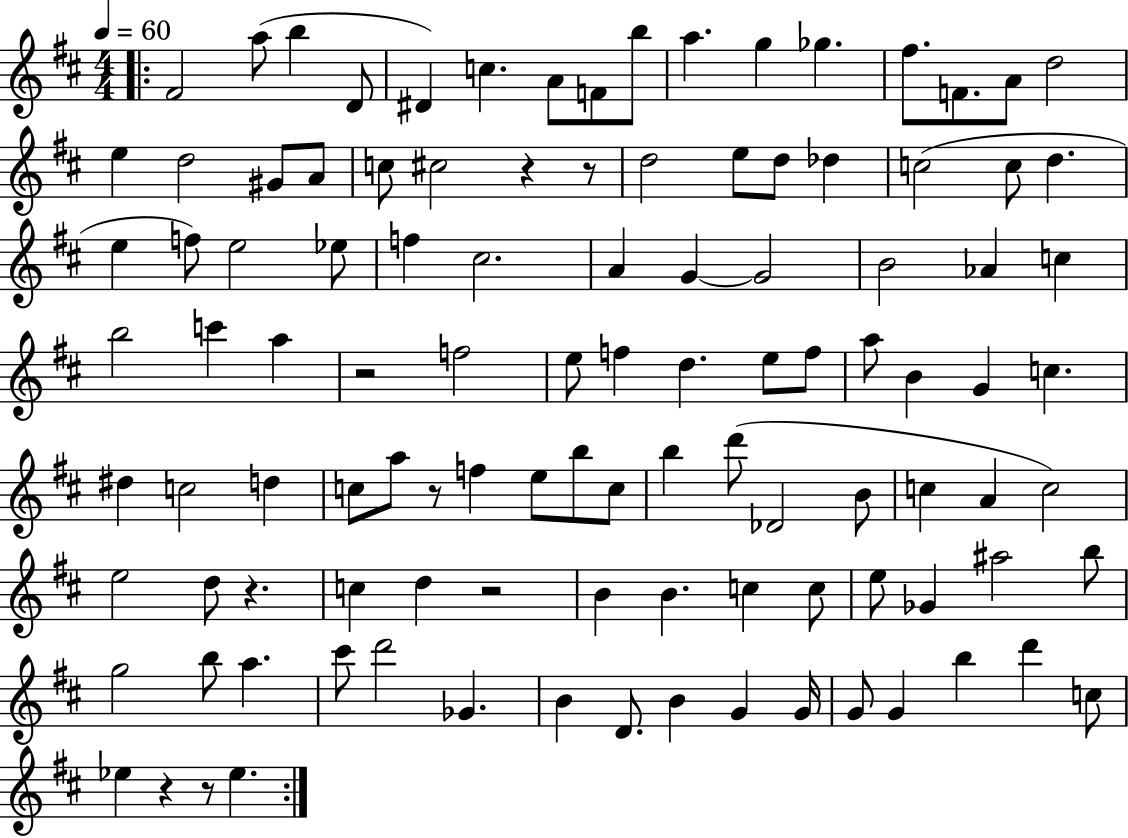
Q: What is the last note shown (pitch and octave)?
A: Eb5